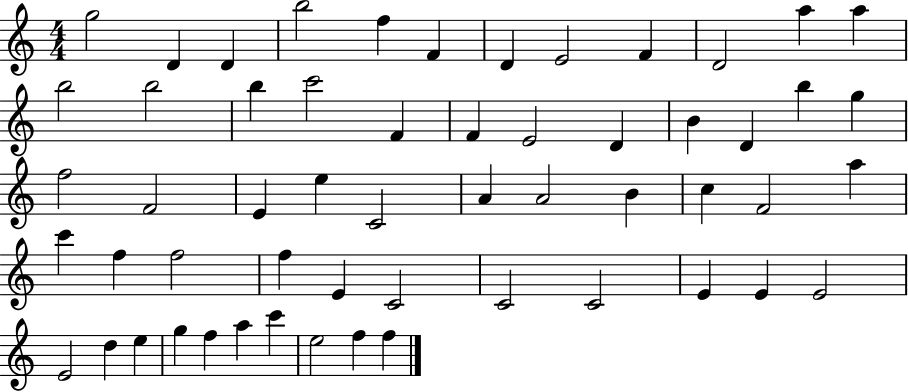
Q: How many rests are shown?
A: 0